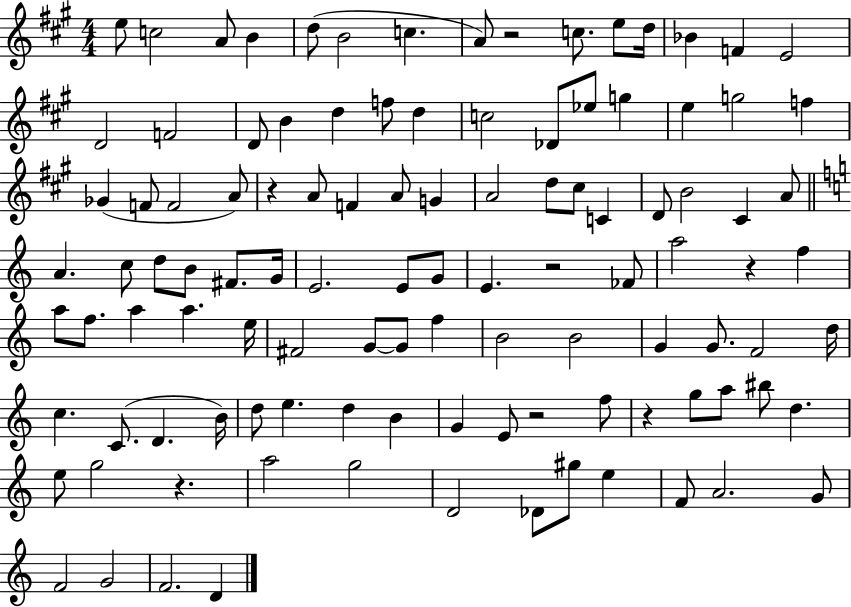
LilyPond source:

{
  \clef treble
  \numericTimeSignature
  \time 4/4
  \key a \major
  e''8 c''2 a'8 b'4 | d''8( b'2 c''4. | a'8) r2 c''8. e''8 d''16 | bes'4 f'4 e'2 | \break d'2 f'2 | d'8 b'4 d''4 f''8 d''4 | c''2 des'8 ees''8 g''4 | e''4 g''2 f''4 | \break ges'4( f'8 f'2 a'8) | r4 a'8 f'4 a'8 g'4 | a'2 d''8 cis''8 c'4 | d'8 b'2 cis'4 a'8 | \break \bar "||" \break \key c \major a'4. c''8 d''8 b'8 fis'8. g'16 | e'2. e'8 g'8 | e'4. r2 fes'8 | a''2 r4 f''4 | \break a''8 f''8. a''4 a''4. e''16 | fis'2 g'8~ g'8 f''4 | b'2 b'2 | g'4 g'8. f'2 d''16 | \break c''4. c'8.( d'4. b'16) | d''8 e''4. d''4 b'4 | g'4 e'8 r2 f''8 | r4 g''8 a''8 bis''8 d''4. | \break e''8 g''2 r4. | a''2 g''2 | d'2 des'8 gis''8 e''4 | f'8 a'2. g'8 | \break f'2 g'2 | f'2. d'4 | \bar "|."
}